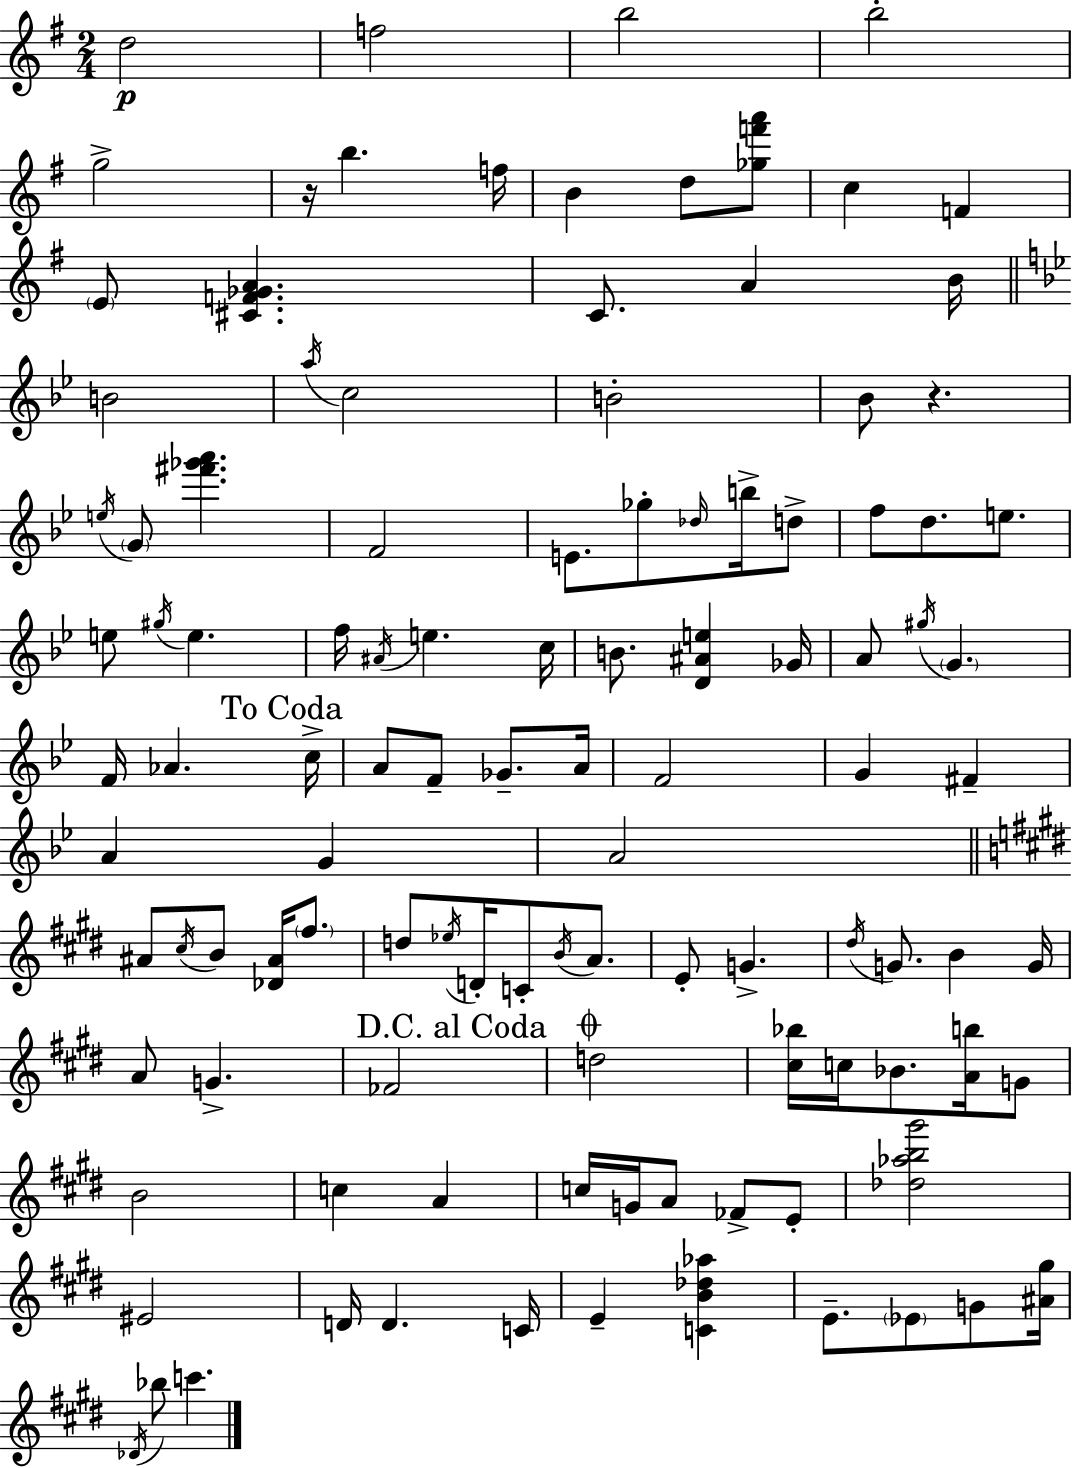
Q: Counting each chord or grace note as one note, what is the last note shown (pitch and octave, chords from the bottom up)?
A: C6